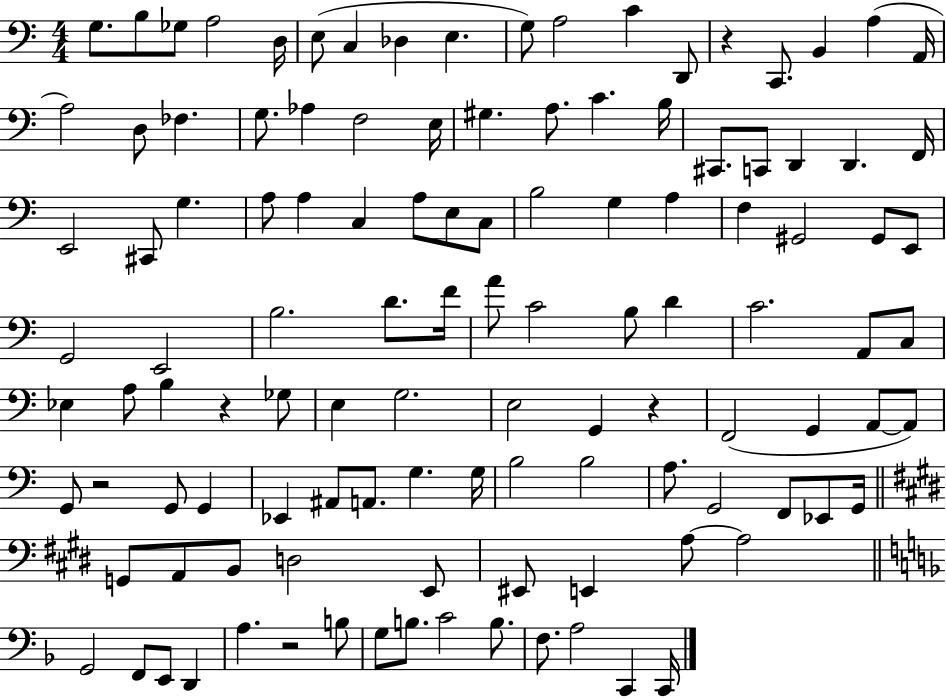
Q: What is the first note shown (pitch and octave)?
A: G3